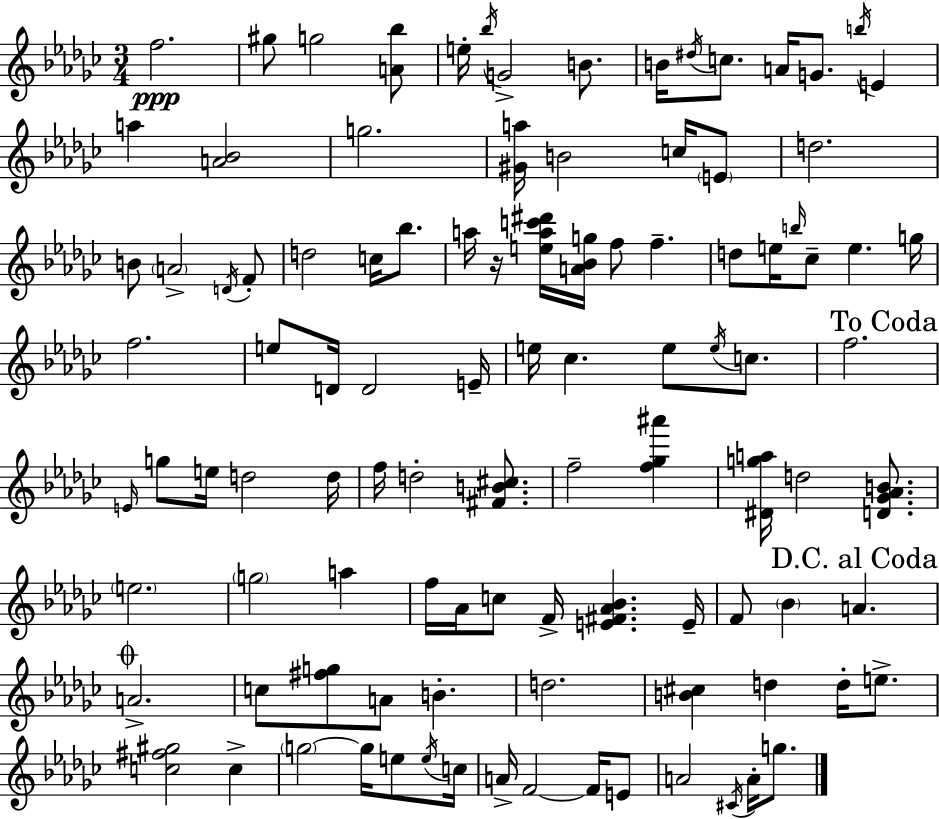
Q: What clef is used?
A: treble